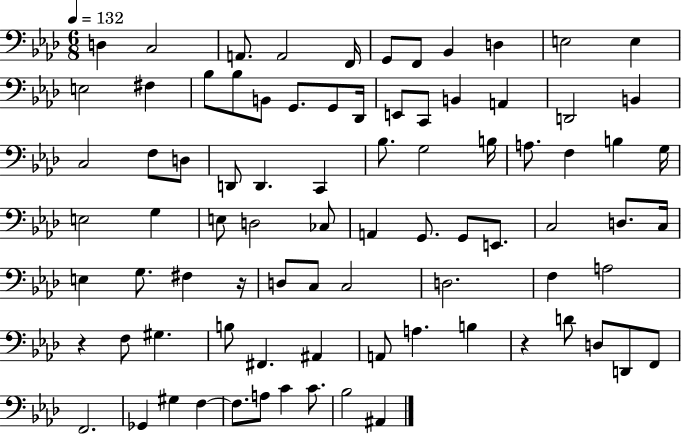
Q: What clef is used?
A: bass